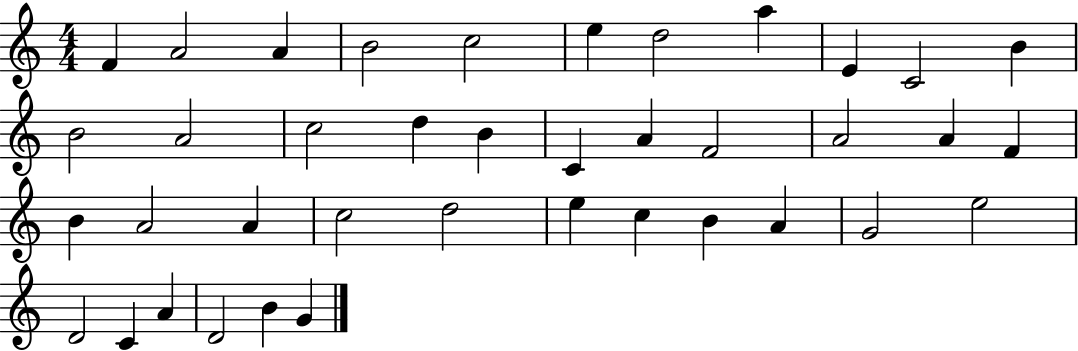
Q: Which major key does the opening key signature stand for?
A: C major